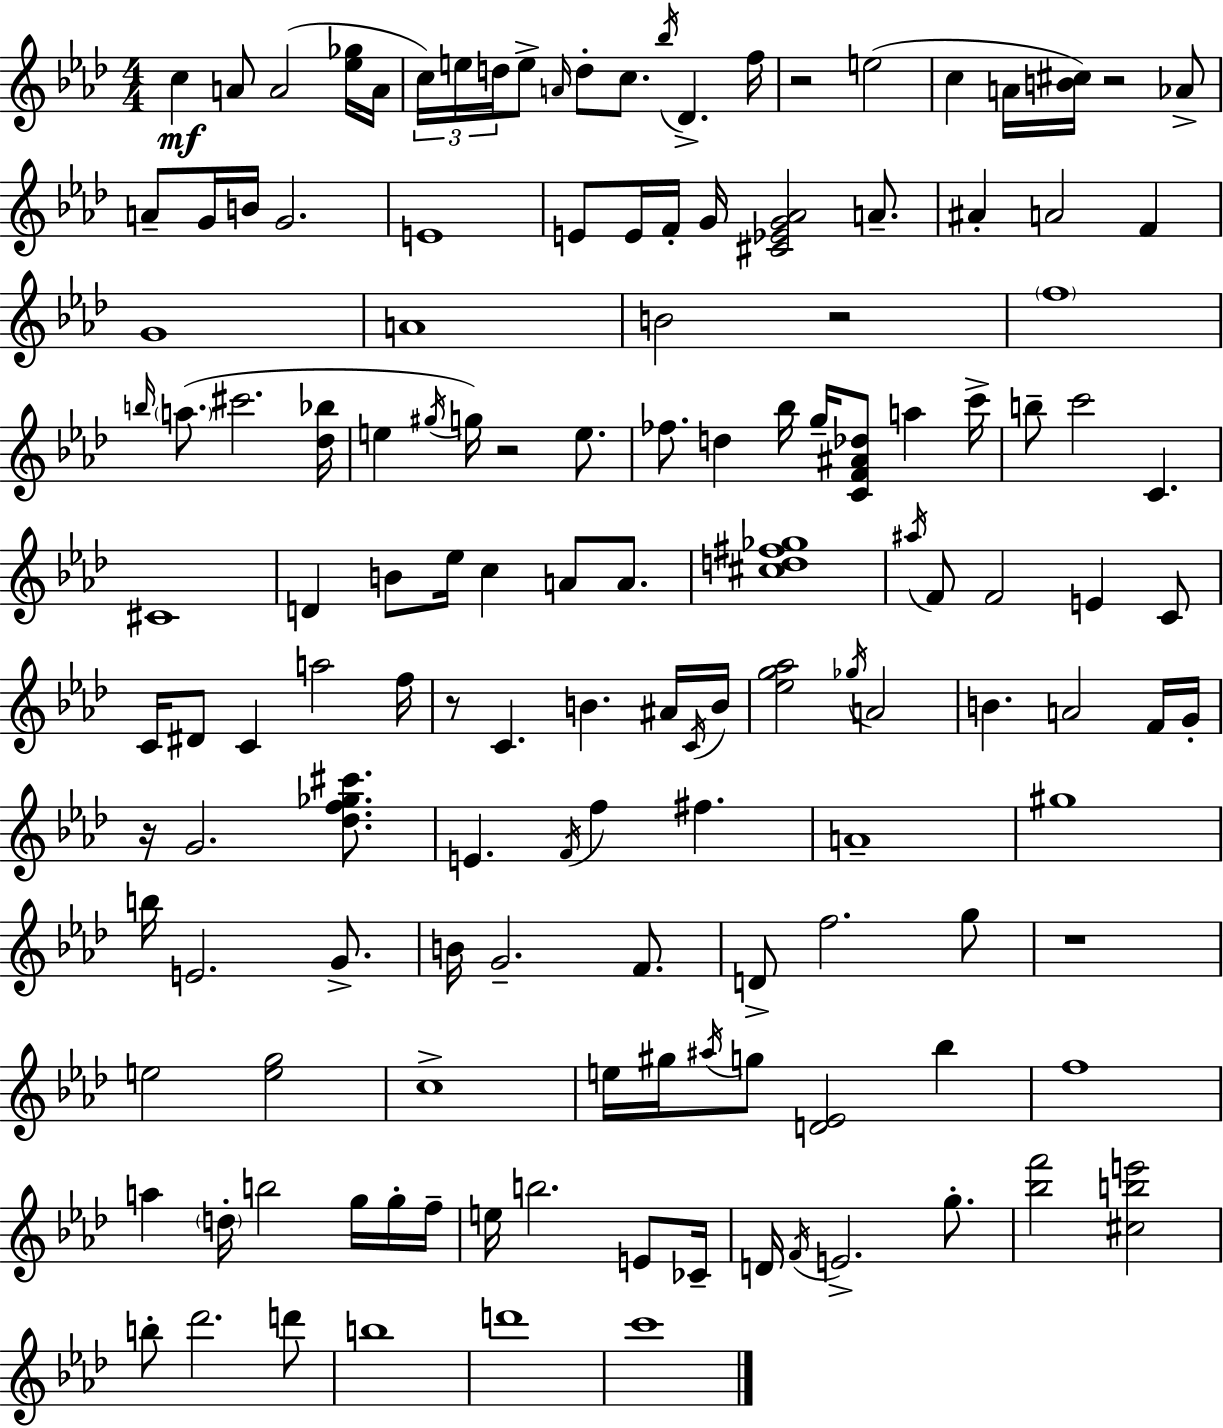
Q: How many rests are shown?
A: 7